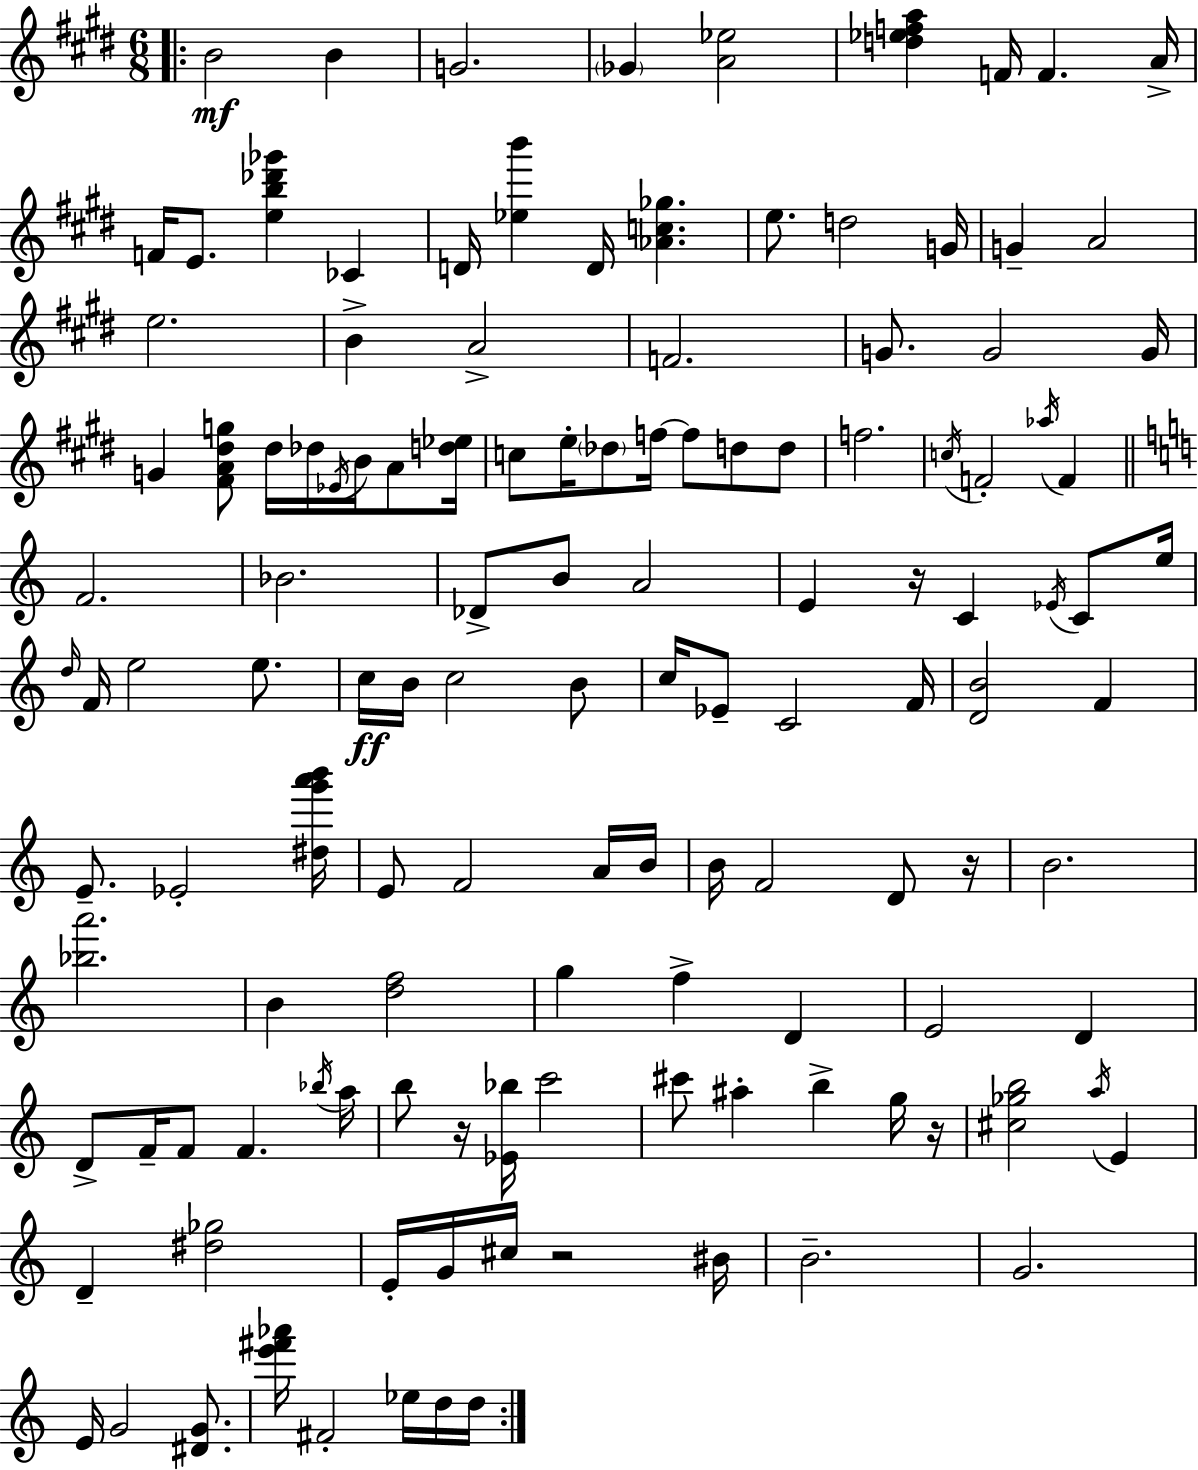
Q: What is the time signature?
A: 6/8